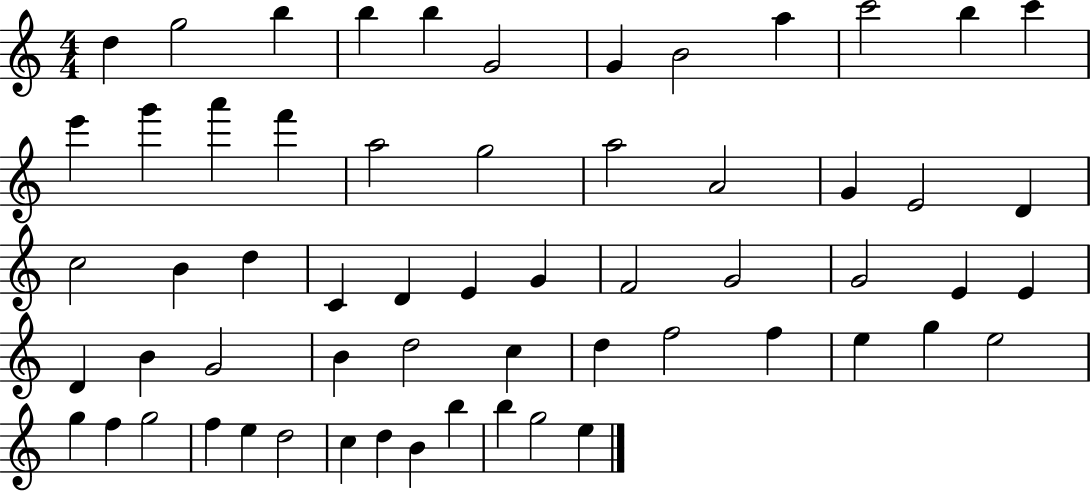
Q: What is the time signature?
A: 4/4